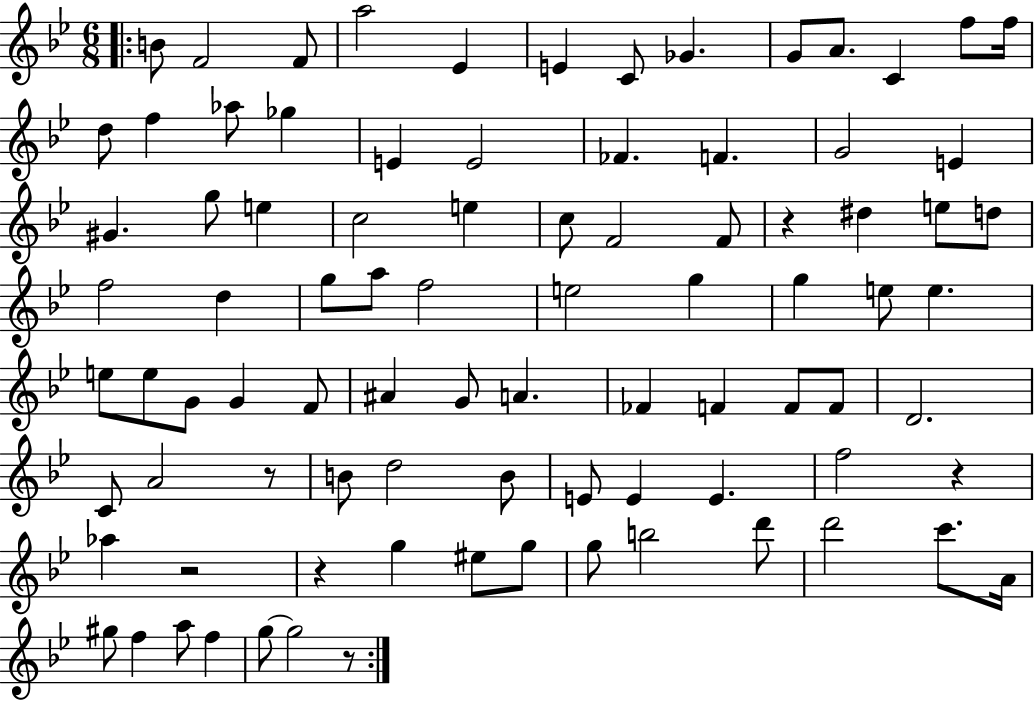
B4/e F4/h F4/e A5/h Eb4/q E4/q C4/e Gb4/q. G4/e A4/e. C4/q F5/e F5/s D5/e F5/q Ab5/e Gb5/q E4/q E4/h Fb4/q. F4/q. G4/h E4/q G#4/q. G5/e E5/q C5/h E5/q C5/e F4/h F4/e R/q D#5/q E5/e D5/e F5/h D5/q G5/e A5/e F5/h E5/h G5/q G5/q E5/e E5/q. E5/e E5/e G4/e G4/q F4/e A#4/q G4/e A4/q. Fb4/q F4/q F4/e F4/e D4/h. C4/e A4/h R/e B4/e D5/h B4/e E4/e E4/q E4/q. F5/h R/q Ab5/q R/h R/q G5/q E#5/e G5/e G5/e B5/h D6/e D6/h C6/e. A4/s G#5/e F5/q A5/e F5/q G5/e G5/h R/e